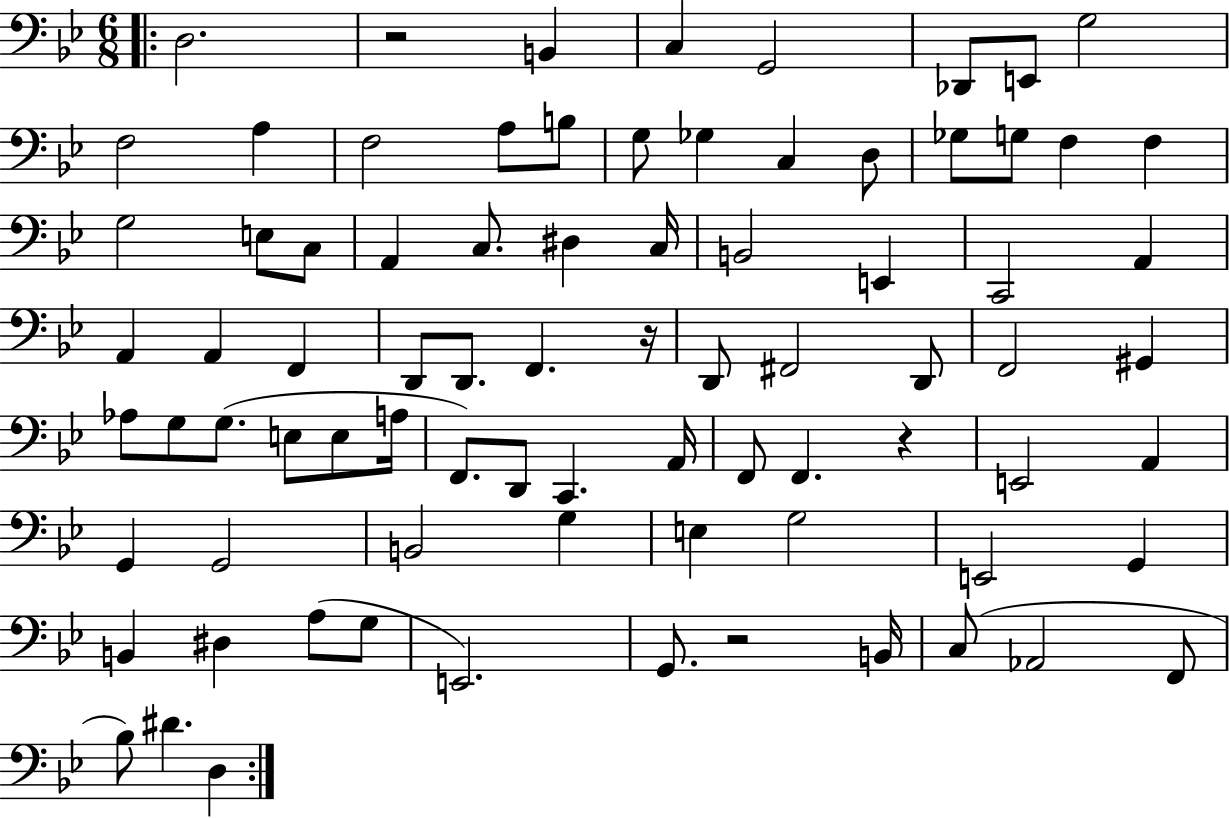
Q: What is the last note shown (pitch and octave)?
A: D3